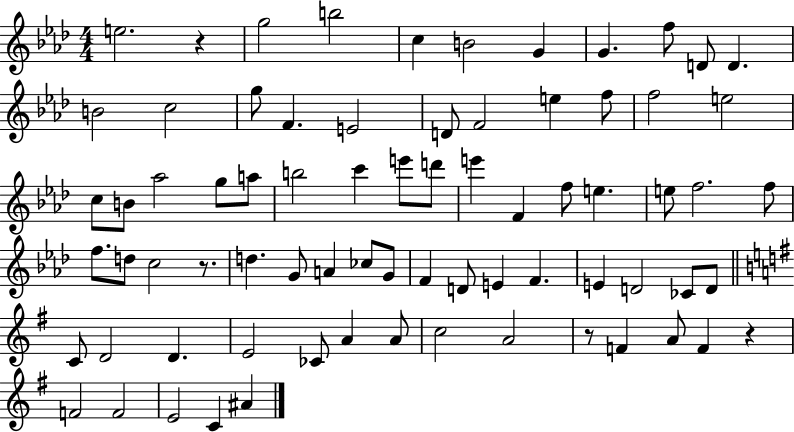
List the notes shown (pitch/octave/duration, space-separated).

E5/h. R/q G5/h B5/h C5/q B4/h G4/q G4/q. F5/e D4/e D4/q. B4/h C5/h G5/e F4/q. E4/h D4/e F4/h E5/q F5/e F5/h E5/h C5/e B4/e Ab5/h G5/e A5/e B5/h C6/q E6/e D6/e E6/q F4/q F5/e E5/q. E5/e F5/h. F5/e F5/e. D5/e C5/h R/e. D5/q. G4/e A4/q Cb5/e G4/e F4/q D4/e E4/q F4/q. E4/q D4/h Cb4/e D4/e C4/e D4/h D4/q. E4/h Cb4/e A4/q A4/e C5/h A4/h R/e F4/q A4/e F4/q R/q F4/h F4/h E4/h C4/q A#4/q